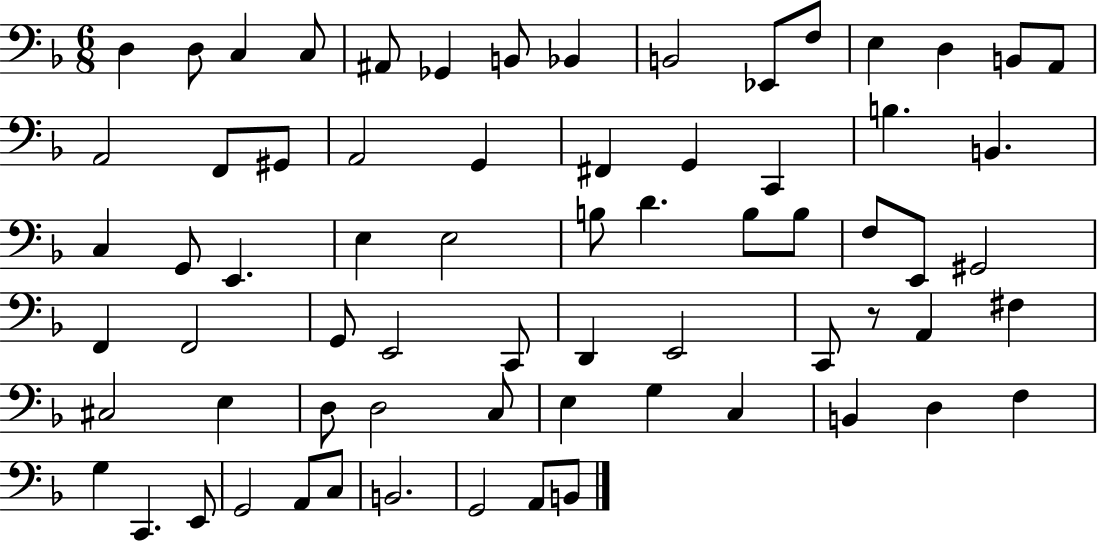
{
  \clef bass
  \numericTimeSignature
  \time 6/8
  \key f \major
  d4 d8 c4 c8 | ais,8 ges,4 b,8 bes,4 | b,2 ees,8 f8 | e4 d4 b,8 a,8 | \break a,2 f,8 gis,8 | a,2 g,4 | fis,4 g,4 c,4 | b4. b,4. | \break c4 g,8 e,4. | e4 e2 | b8 d'4. b8 b8 | f8 e,8 gis,2 | \break f,4 f,2 | g,8 e,2 c,8 | d,4 e,2 | c,8 r8 a,4 fis4 | \break cis2 e4 | d8 d2 c8 | e4 g4 c4 | b,4 d4 f4 | \break g4 c,4. e,8 | g,2 a,8 c8 | b,2. | g,2 a,8 b,8 | \break \bar "|."
}